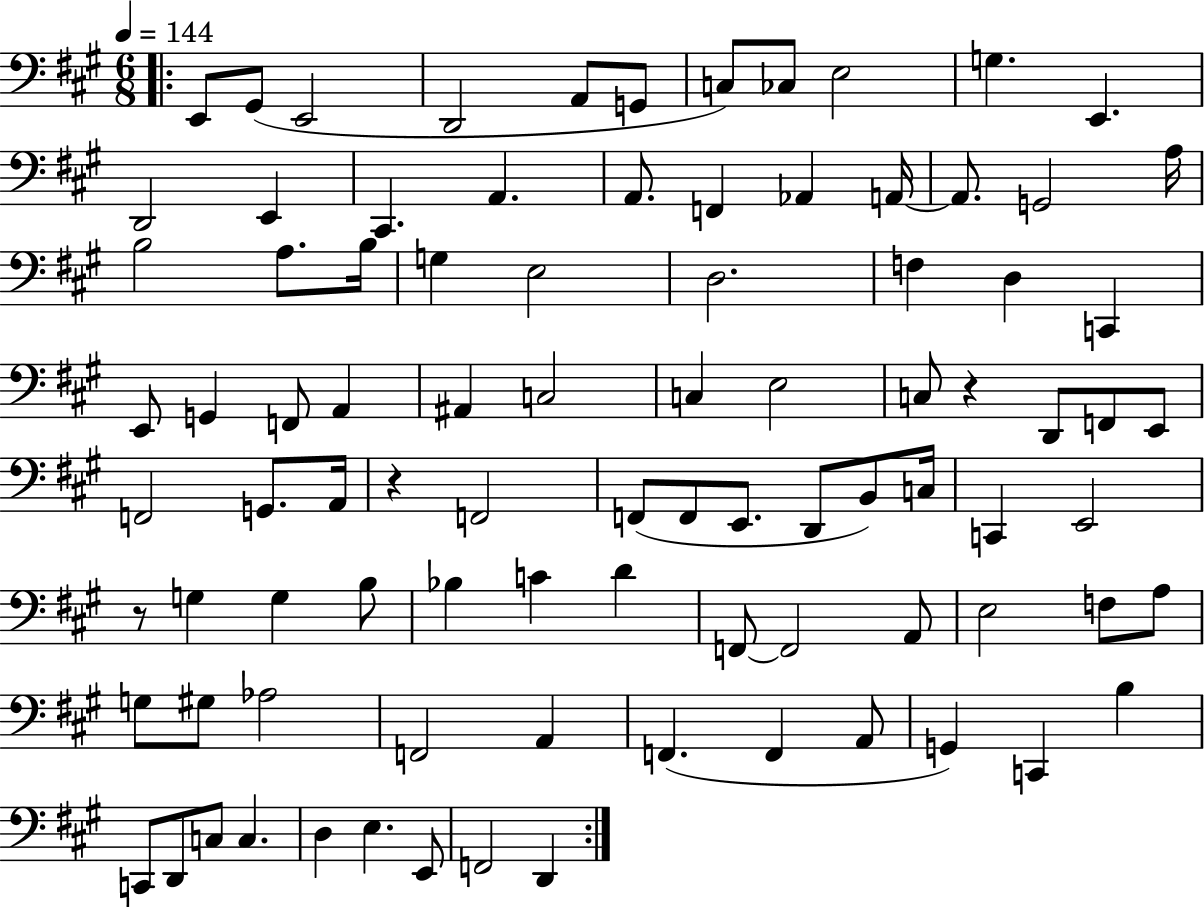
X:1
T:
M:6/8
L:1/8
Q:1/4=144
K:A clef=bass
|: E,, (G,, E,,4 | D,,4 A,, =G,, | =C,) _C, E,4 | =G,3 E,,3 |
D,,4 E,,2 | C,,3 A,,3 | A,,3/2 =F,,2 _A,,2 =A,,/2- | A,,3/2 =G,,4 A,/2 |
B,4 A,3/2 B,/2 | =G,2 E,4 | D,6 | =F,2 D,2 =C,,2 |
E,, =G,,2 =F,, A,,2 | ^A,,2 =C,4 | =C,2 E,4 | =C, z2 D,, =F,, E,, |
=F,,4 =G,,3/2 A,,/2 | z2 =F,,4 | (=F,, =F,, E,,3/2 D,, B,,) =C,/2 | =C,,2 E,,4 |
z =G,2 =G,2 B, | _B,2 =C2 D2 | =F,,- =F,,4 A,, | E,4 =F, A, |
=G, ^G, _A,4 | =F,,4 A,,2 | (=F,,3 =F,,2 A,, | =G,,2) =C,,2 B,2 |
=C,, D,, =C, =C,3 | D,2 E,3 E,, | =F,,4 D,,2 :|